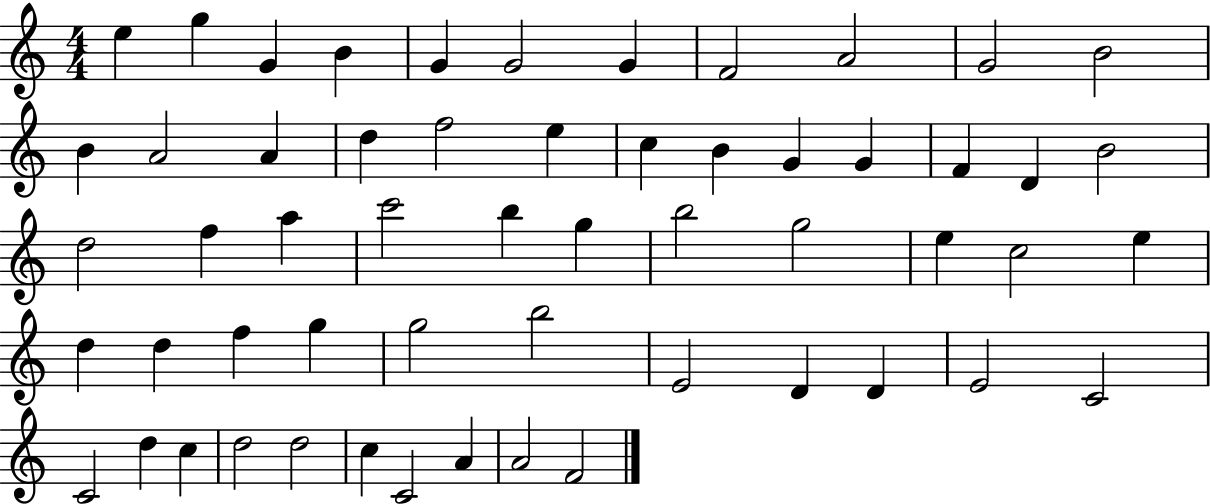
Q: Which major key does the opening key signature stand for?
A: C major